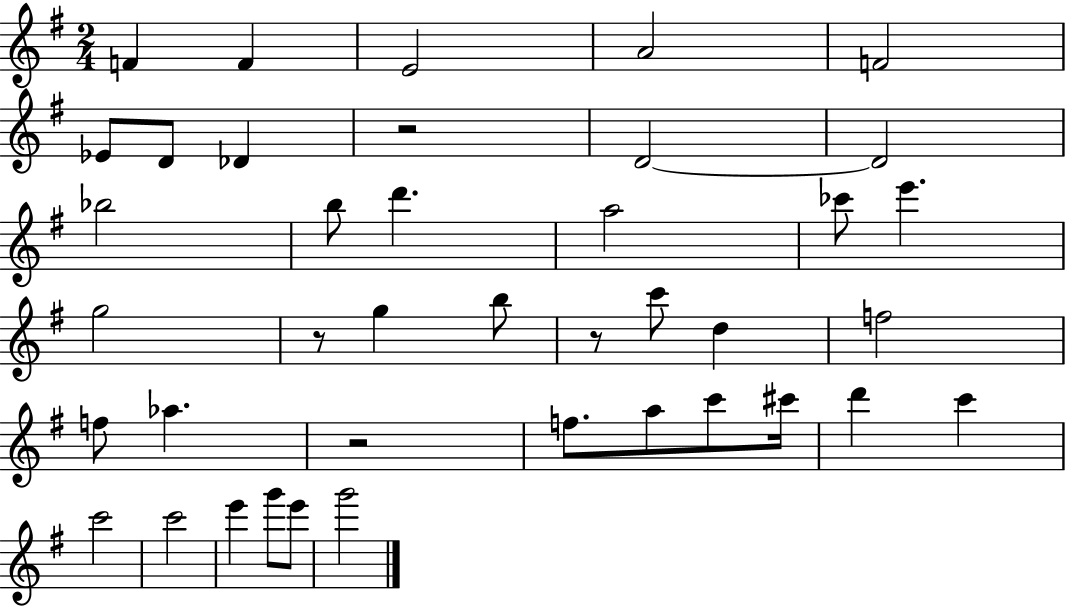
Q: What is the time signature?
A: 2/4